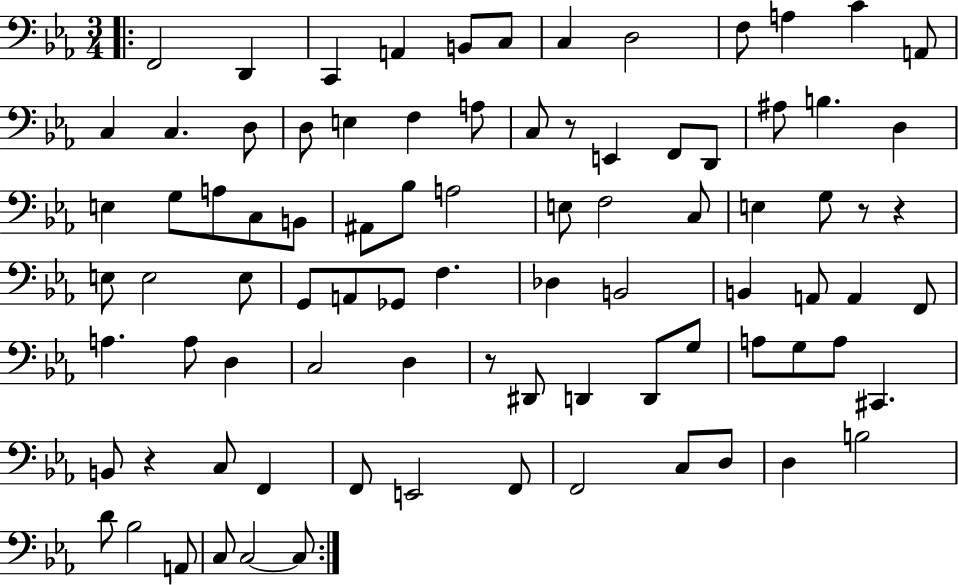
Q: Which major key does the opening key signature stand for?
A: Eb major